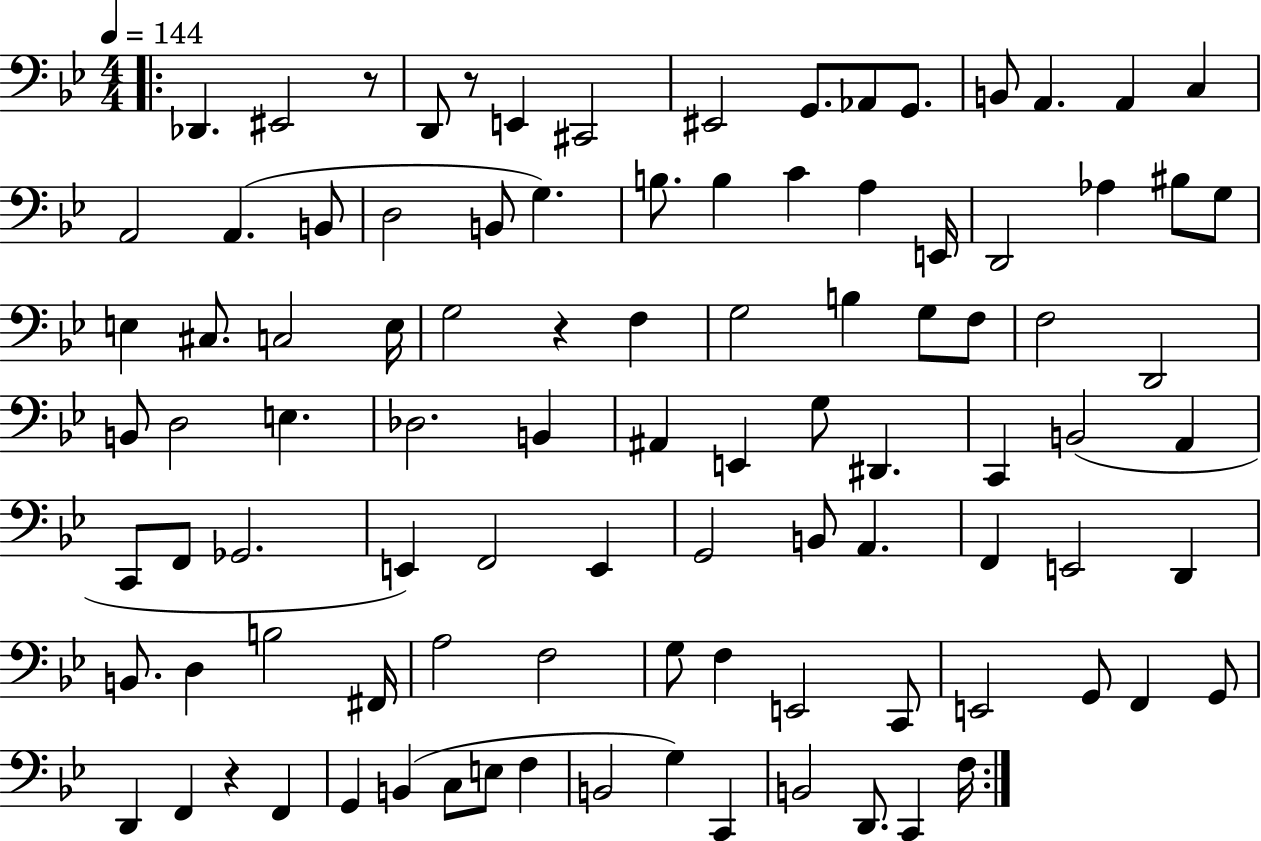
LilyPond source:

{
  \clef bass
  \numericTimeSignature
  \time 4/4
  \key bes \major
  \tempo 4 = 144
  \repeat volta 2 { \bar ".|:" des,4. eis,2 r8 | d,8 r8 e,4 cis,2 | eis,2 g,8. aes,8 g,8. | b,8 a,4. a,4 c4 | \break a,2 a,4.( b,8 | d2 b,8 g4.) | b8. b4 c'4 a4 e,16 | d,2 aes4 bis8 g8 | \break e4 cis8. c2 e16 | g2 r4 f4 | g2 b4 g8 f8 | f2 d,2 | \break b,8 d2 e4. | des2. b,4 | ais,4 e,4 g8 dis,4. | c,4 b,2( a,4 | \break c,8 f,8 ges,2. | e,4) f,2 e,4 | g,2 b,8 a,4. | f,4 e,2 d,4 | \break b,8. d4 b2 fis,16 | a2 f2 | g8 f4 e,2 c,8 | e,2 g,8 f,4 g,8 | \break d,4 f,4 r4 f,4 | g,4 b,4( c8 e8 f4 | b,2 g4) c,4 | b,2 d,8. c,4 f16 | \break }
}